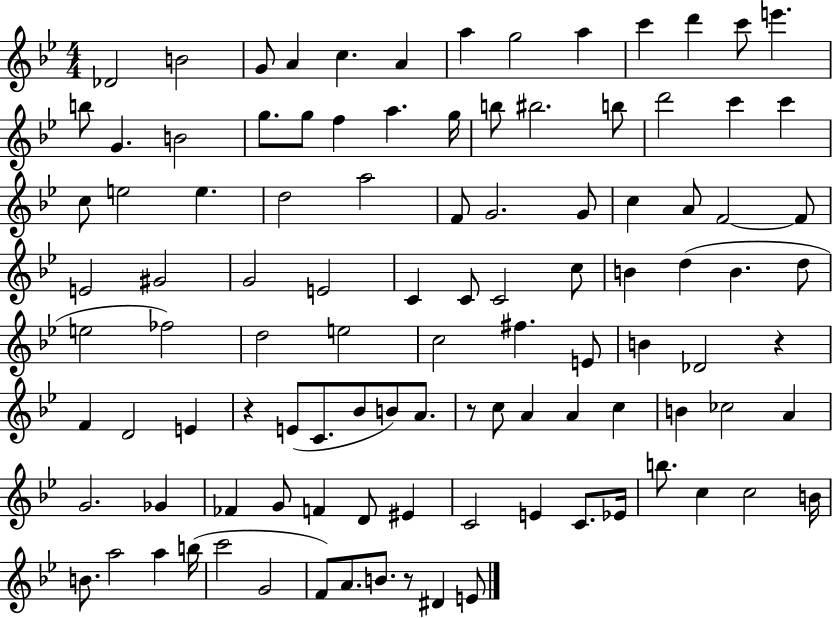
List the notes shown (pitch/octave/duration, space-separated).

Db4/h B4/h G4/e A4/q C5/q. A4/q A5/q G5/h A5/q C6/q D6/q C6/e E6/q. B5/e G4/q. B4/h G5/e. G5/e F5/q A5/q. G5/s B5/e B#5/h. B5/e D6/h C6/q C6/q C5/e E5/h E5/q. D5/h A5/h F4/e G4/h. G4/e C5/q A4/e F4/h F4/e E4/h G#4/h G4/h E4/h C4/q C4/e C4/h C5/e B4/q D5/q B4/q. D5/e E5/h Fb5/h D5/h E5/h C5/h F#5/q. E4/e B4/q Db4/h R/q F4/q D4/h E4/q R/q E4/e C4/e. Bb4/e B4/e A4/e. R/e C5/e A4/q A4/q C5/q B4/q Cb5/h A4/q G4/h. Gb4/q Fb4/q G4/e F4/q D4/e E#4/q C4/h E4/q C4/e. Eb4/s B5/e. C5/q C5/h B4/s B4/e. A5/h A5/q B5/s C6/h G4/h F4/e A4/e. B4/e. R/e D#4/q E4/e